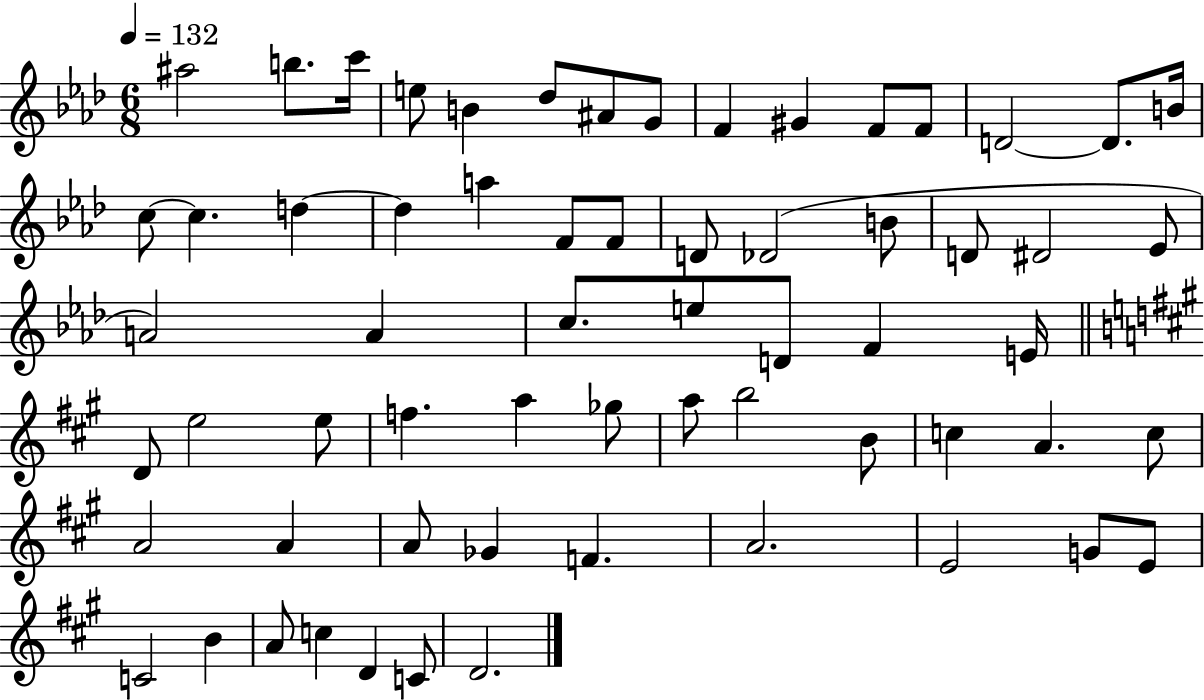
X:1
T:
M:6/8
L:1/8
Q:1/4=132
K:Ab
^a4 =b3/2 c'/2 | =e =B2 d ^A G | F2 ^G2 F F | =D4- =D3/2 =B/2 |
c- c3 =d2- | =d2 =a2 F F | =D (_D4 =B | =D ^D4 E |
=A4) =A2 | c3/2 =e =D F2 =E/2 ||
K:A
D e4 e | =f3 a2 _g | a b4 B | =c2 A3 =c |
A4 A2 | A _G2 =F3 | A6 | E4 =G E |
=C4 B2 | A =c2 D2 =C | D6 |]